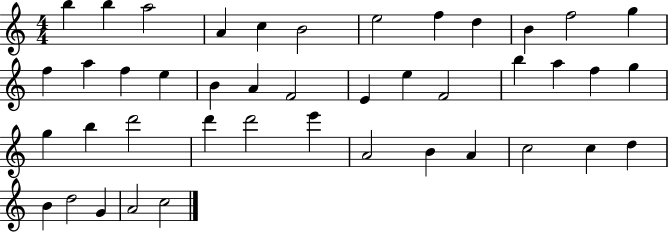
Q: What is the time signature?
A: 4/4